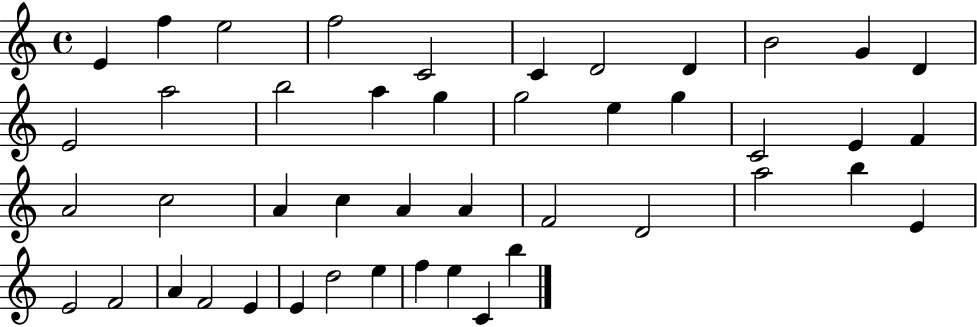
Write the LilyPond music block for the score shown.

{
  \clef treble
  \time 4/4
  \defaultTimeSignature
  \key c \major
  e'4 f''4 e''2 | f''2 c'2 | c'4 d'2 d'4 | b'2 g'4 d'4 | \break e'2 a''2 | b''2 a''4 g''4 | g''2 e''4 g''4 | c'2 e'4 f'4 | \break a'2 c''2 | a'4 c''4 a'4 a'4 | f'2 d'2 | a''2 b''4 e'4 | \break e'2 f'2 | a'4 f'2 e'4 | e'4 d''2 e''4 | f''4 e''4 c'4 b''4 | \break \bar "|."
}